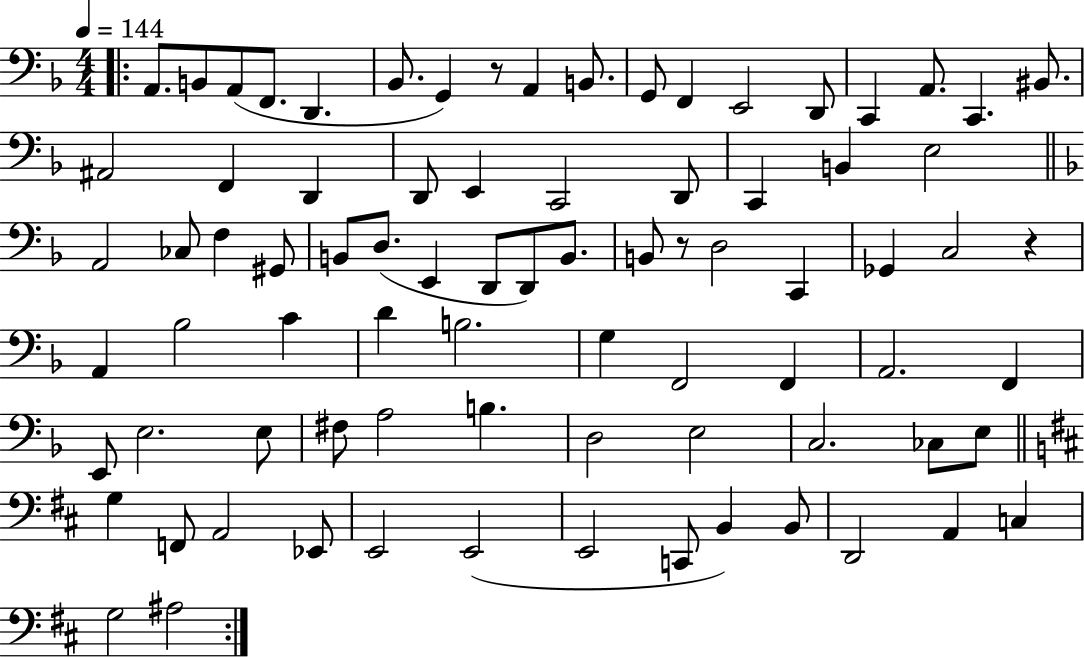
A2/e. B2/e A2/e F2/e. D2/q. Bb2/e. G2/q R/e A2/q B2/e. G2/e F2/q E2/h D2/e C2/q A2/e. C2/q. B#2/e. A#2/h F2/q D2/q D2/e E2/q C2/h D2/e C2/q B2/q E3/h A2/h Cb3/e F3/q G#2/e B2/e D3/e. E2/q D2/e D2/e B2/e. B2/e R/e D3/h C2/q Gb2/q C3/h R/q A2/q Bb3/h C4/q D4/q B3/h. G3/q F2/h F2/q A2/h. F2/q E2/e E3/h. E3/e F#3/e A3/h B3/q. D3/h E3/h C3/h. Cb3/e E3/e G3/q F2/e A2/h Eb2/e E2/h E2/h E2/h C2/e B2/q B2/e D2/h A2/q C3/q G3/h A#3/h